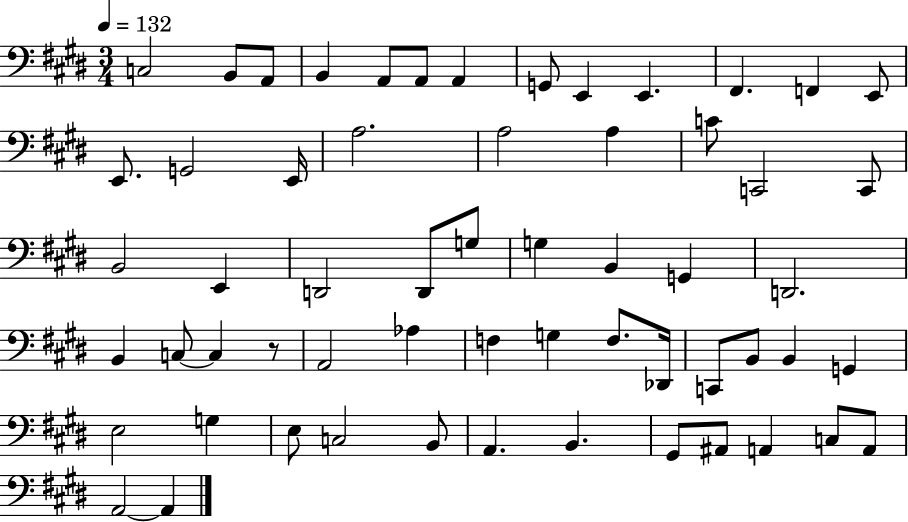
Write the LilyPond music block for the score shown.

{
  \clef bass
  \numericTimeSignature
  \time 3/4
  \key e \major
  \tempo 4 = 132
  c2 b,8 a,8 | b,4 a,8 a,8 a,4 | g,8 e,4 e,4. | fis,4. f,4 e,8 | \break e,8. g,2 e,16 | a2. | a2 a4 | c'8 c,2 c,8 | \break b,2 e,4 | d,2 d,8 g8 | g4 b,4 g,4 | d,2. | \break b,4 c8~ c4 r8 | a,2 aes4 | f4 g4 f8. des,16 | c,8 b,8 b,4 g,4 | \break e2 g4 | e8 c2 b,8 | a,4. b,4. | gis,8 ais,8 a,4 c8 a,8 | \break a,2~ a,4 | \bar "|."
}